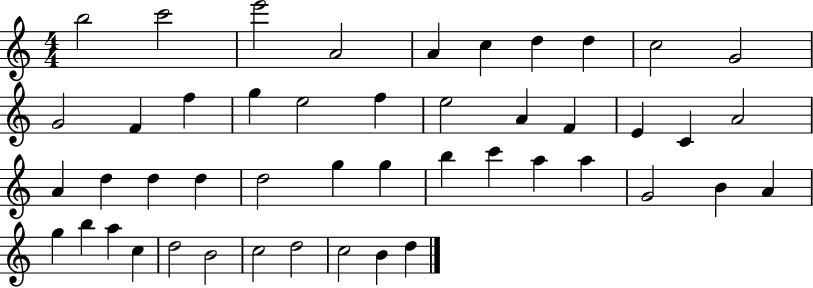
{
  \clef treble
  \numericTimeSignature
  \time 4/4
  \key c \major
  b''2 c'''2 | e'''2 a'2 | a'4 c''4 d''4 d''4 | c''2 g'2 | \break g'2 f'4 f''4 | g''4 e''2 f''4 | e''2 a'4 f'4 | e'4 c'4 a'2 | \break a'4 d''4 d''4 d''4 | d''2 g''4 g''4 | b''4 c'''4 a''4 a''4 | g'2 b'4 a'4 | \break g''4 b''4 a''4 c''4 | d''2 b'2 | c''2 d''2 | c''2 b'4 d''4 | \break \bar "|."
}